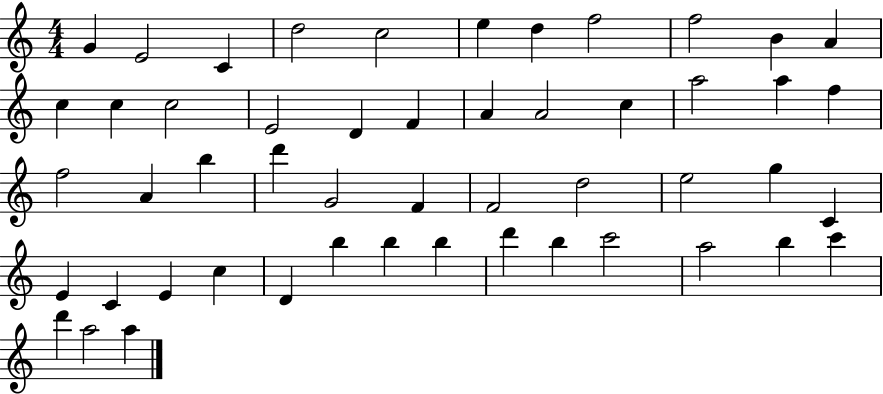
{
  \clef treble
  \numericTimeSignature
  \time 4/4
  \key c \major
  g'4 e'2 c'4 | d''2 c''2 | e''4 d''4 f''2 | f''2 b'4 a'4 | \break c''4 c''4 c''2 | e'2 d'4 f'4 | a'4 a'2 c''4 | a''2 a''4 f''4 | \break f''2 a'4 b''4 | d'''4 g'2 f'4 | f'2 d''2 | e''2 g''4 c'4 | \break e'4 c'4 e'4 c''4 | d'4 b''4 b''4 b''4 | d'''4 b''4 c'''2 | a''2 b''4 c'''4 | \break d'''4 a''2 a''4 | \bar "|."
}